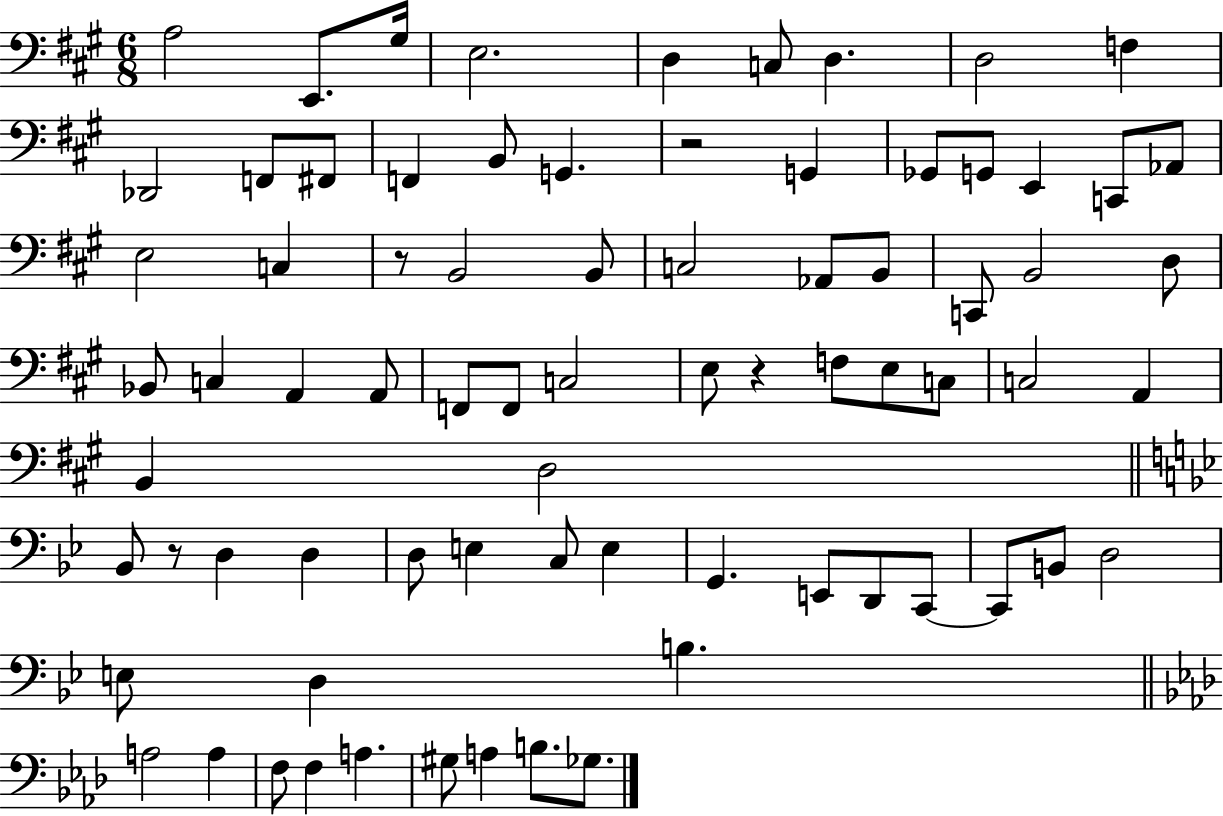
{
  \clef bass
  \numericTimeSignature
  \time 6/8
  \key a \major
  a2 e,8. gis16 | e2. | d4 c8 d4. | d2 f4 | \break des,2 f,8 fis,8 | f,4 b,8 g,4. | r2 g,4 | ges,8 g,8 e,4 c,8 aes,8 | \break e2 c4 | r8 b,2 b,8 | c2 aes,8 b,8 | c,8 b,2 d8 | \break bes,8 c4 a,4 a,8 | f,8 f,8 c2 | e8 r4 f8 e8 c8 | c2 a,4 | \break b,4 d2 | \bar "||" \break \key bes \major bes,8 r8 d4 d4 | d8 e4 c8 e4 | g,4. e,8 d,8 c,8~ | c,8 b,8 d2 | \break e8 d4 b4. | \bar "||" \break \key aes \major a2 a4 | f8 f4 a4. | gis8 a4 b8. ges8. | \bar "|."
}